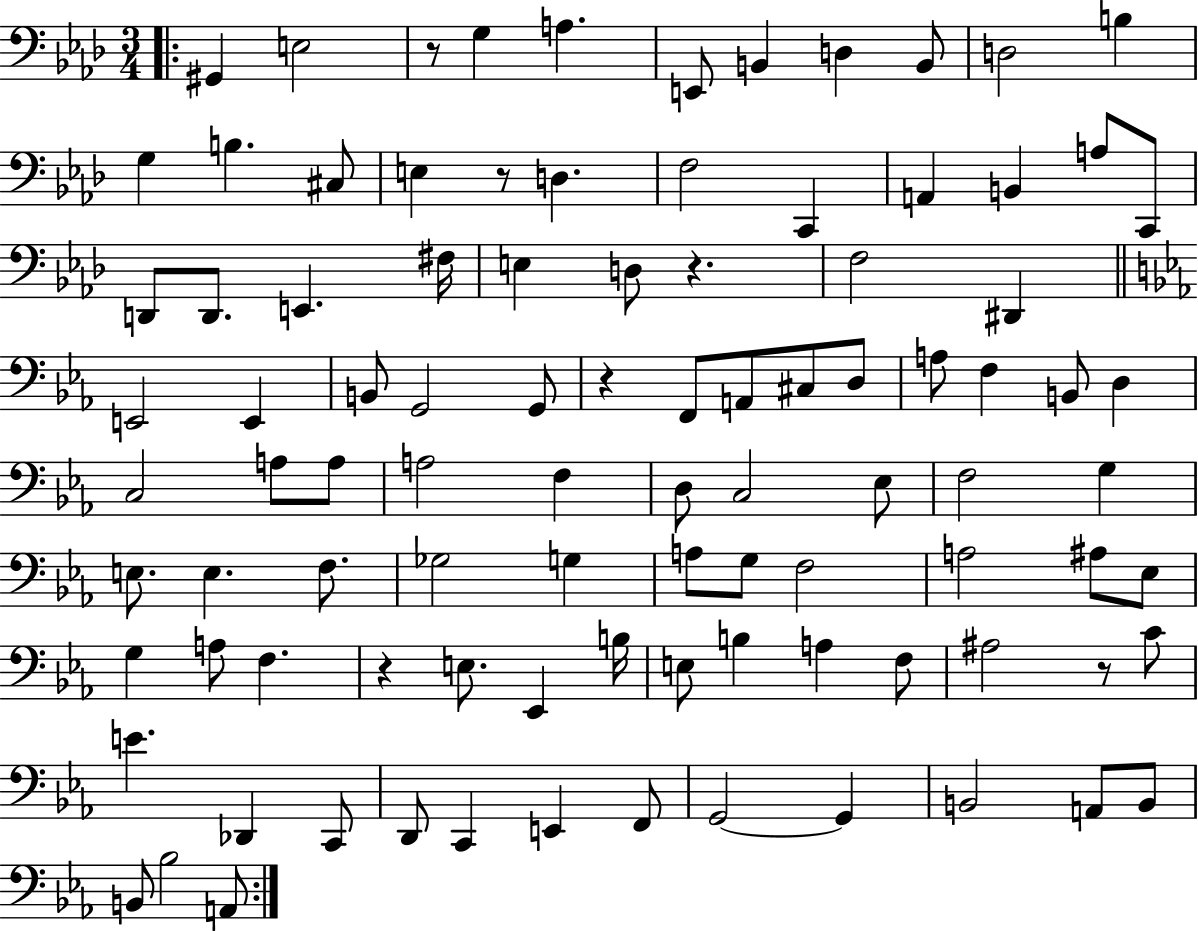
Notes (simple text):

G#2/q E3/h R/e G3/q A3/q. E2/e B2/q D3/q B2/e D3/h B3/q G3/q B3/q. C#3/e E3/q R/e D3/q. F3/h C2/q A2/q B2/q A3/e C2/e D2/e D2/e. E2/q. F#3/s E3/q D3/e R/q. F3/h D#2/q E2/h E2/q B2/e G2/h G2/e R/q F2/e A2/e C#3/e D3/e A3/e F3/q B2/e D3/q C3/h A3/e A3/e A3/h F3/q D3/e C3/h Eb3/e F3/h G3/q E3/e. E3/q. F3/e. Gb3/h G3/q A3/e G3/e F3/h A3/h A#3/e Eb3/e G3/q A3/e F3/q. R/q E3/e. Eb2/q B3/s E3/e B3/q A3/q F3/e A#3/h R/e C4/e E4/q. Db2/q C2/e D2/e C2/q E2/q F2/e G2/h G2/q B2/h A2/e B2/e B2/e Bb3/h A2/e